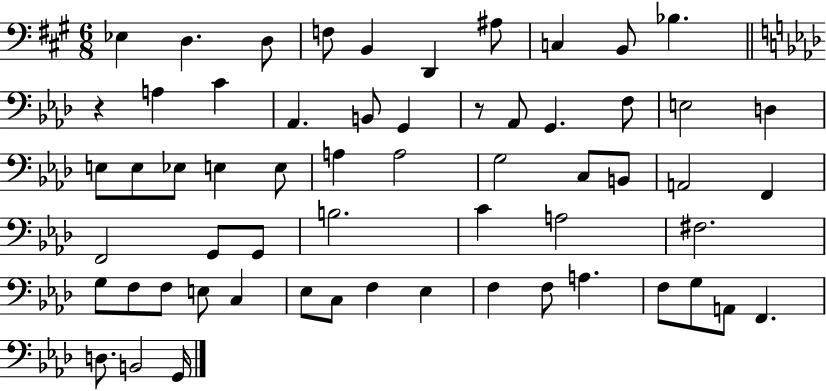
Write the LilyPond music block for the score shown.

{
  \clef bass
  \numericTimeSignature
  \time 6/8
  \key a \major
  ees4 d4. d8 | f8 b,4 d,4 ais8 | c4 b,8 bes4. | \bar "||" \break \key aes \major r4 a4 c'4 | aes,4. b,8 g,4 | r8 aes,8 g,4. f8 | e2 d4 | \break e8 e8 ees8 e4 e8 | a4 a2 | g2 c8 b,8 | a,2 f,4 | \break f,2 g,8 g,8 | b2. | c'4 a2 | fis2. | \break g8 f8 f8 e8 c4 | ees8 c8 f4 ees4 | f4 f8 a4. | f8 g8 a,8 f,4. | \break d8. b,2 g,16 | \bar "|."
}